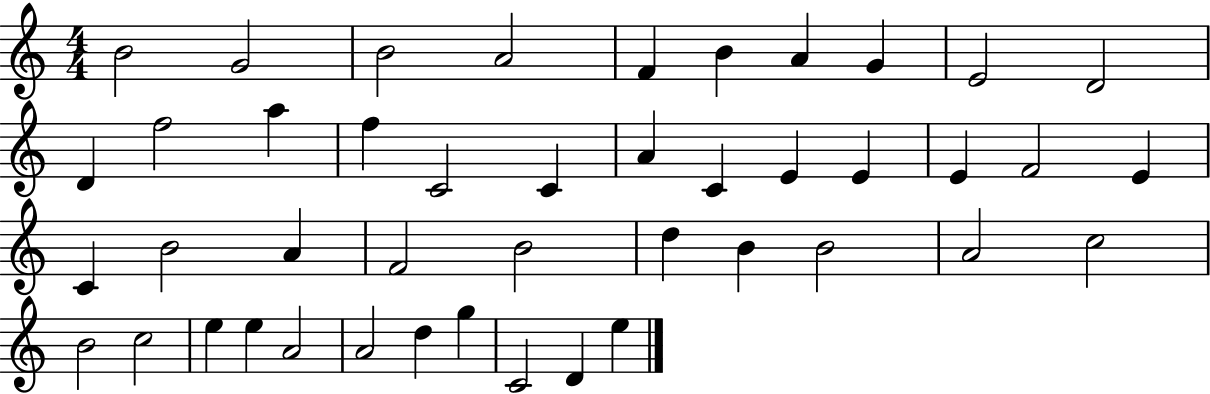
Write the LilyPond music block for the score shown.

{
  \clef treble
  \numericTimeSignature
  \time 4/4
  \key c \major
  b'2 g'2 | b'2 a'2 | f'4 b'4 a'4 g'4 | e'2 d'2 | \break d'4 f''2 a''4 | f''4 c'2 c'4 | a'4 c'4 e'4 e'4 | e'4 f'2 e'4 | \break c'4 b'2 a'4 | f'2 b'2 | d''4 b'4 b'2 | a'2 c''2 | \break b'2 c''2 | e''4 e''4 a'2 | a'2 d''4 g''4 | c'2 d'4 e''4 | \break \bar "|."
}